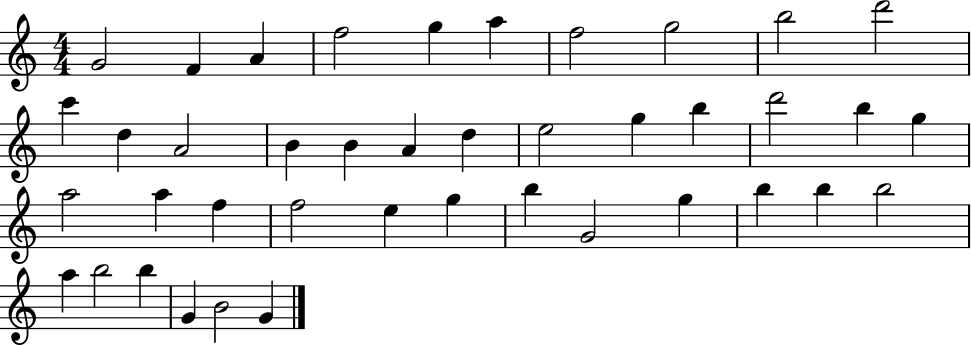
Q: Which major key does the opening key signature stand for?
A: C major